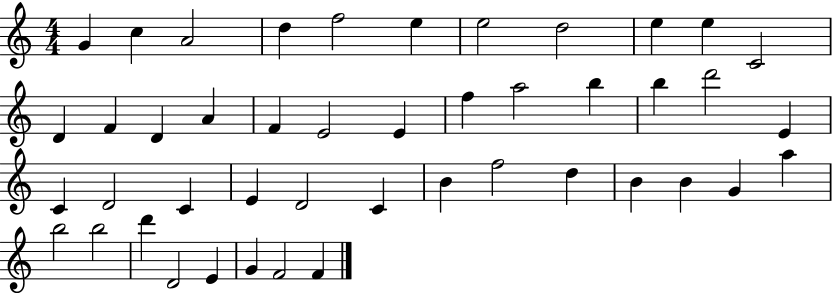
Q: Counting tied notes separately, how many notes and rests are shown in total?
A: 45